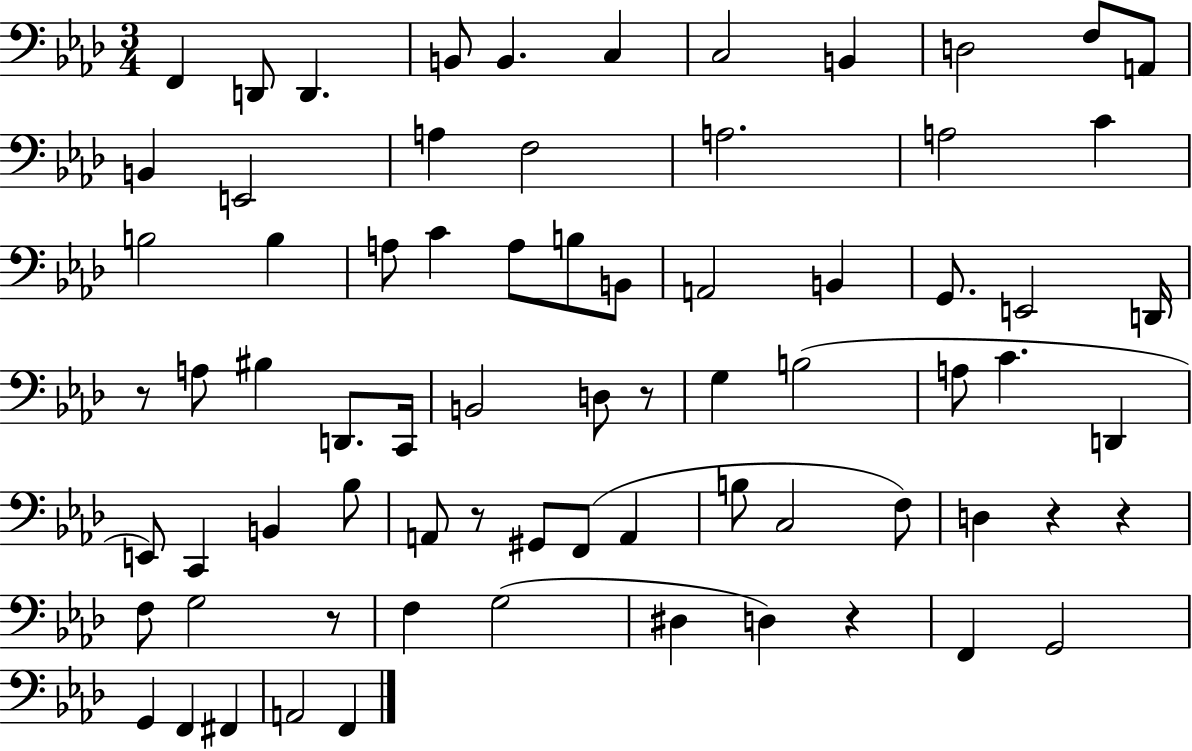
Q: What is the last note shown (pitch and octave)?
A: F2